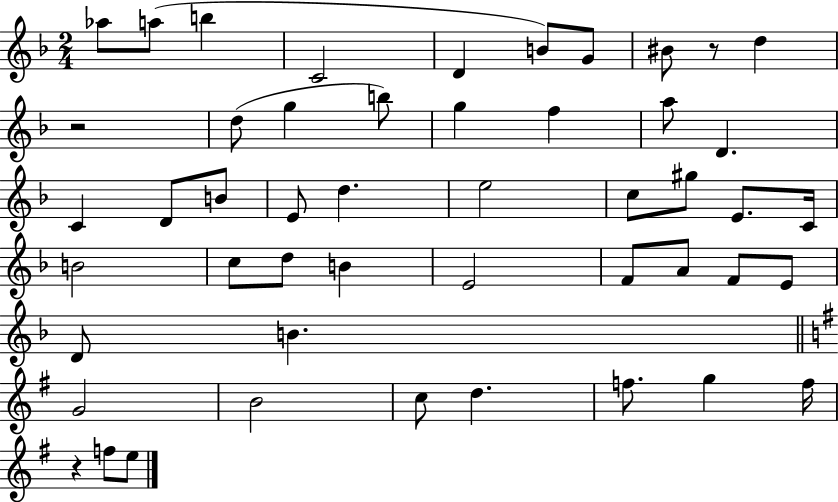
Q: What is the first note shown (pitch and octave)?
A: Ab5